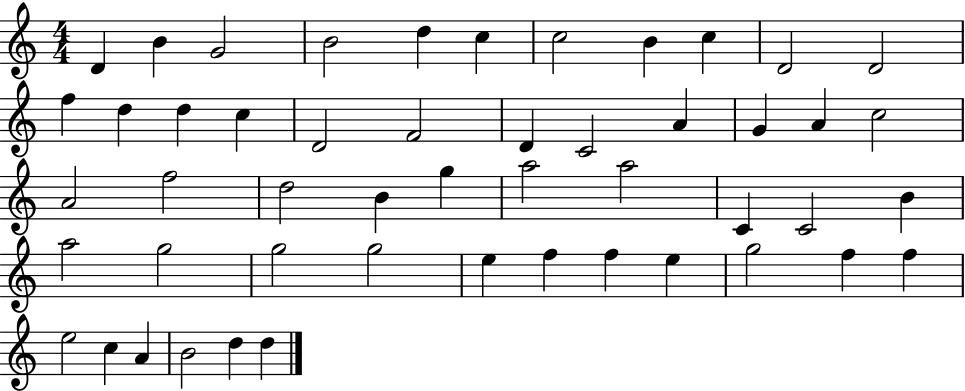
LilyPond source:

{
  \clef treble
  \numericTimeSignature
  \time 4/4
  \key c \major
  d'4 b'4 g'2 | b'2 d''4 c''4 | c''2 b'4 c''4 | d'2 d'2 | \break f''4 d''4 d''4 c''4 | d'2 f'2 | d'4 c'2 a'4 | g'4 a'4 c''2 | \break a'2 f''2 | d''2 b'4 g''4 | a''2 a''2 | c'4 c'2 b'4 | \break a''2 g''2 | g''2 g''2 | e''4 f''4 f''4 e''4 | g''2 f''4 f''4 | \break e''2 c''4 a'4 | b'2 d''4 d''4 | \bar "|."
}